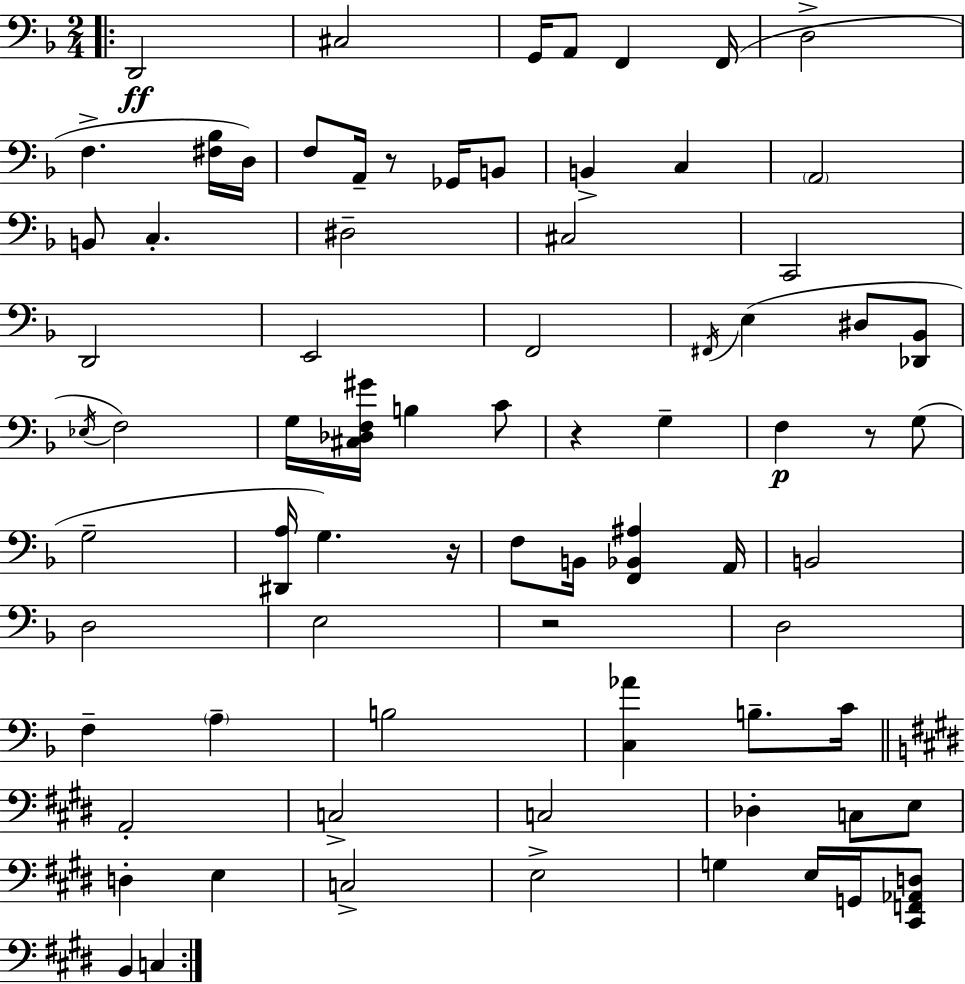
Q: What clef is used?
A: bass